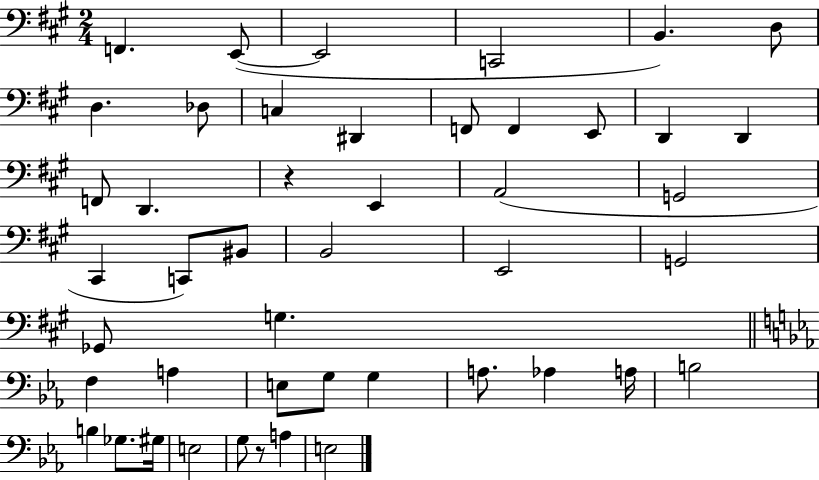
{
  \clef bass
  \numericTimeSignature
  \time 2/4
  \key a \major
  f,4. e,8~( | e,2 | c,2 | b,4.) d8 | \break d4. des8 | c4 dis,4 | f,8 f,4 e,8 | d,4 d,4 | \break f,8 d,4. | r4 e,4 | a,2( | g,2 | \break cis,4 c,8) bis,8 | b,2 | e,2 | g,2 | \break ges,8 g4. | \bar "||" \break \key ees \major f4 a4 | e8 g8 g4 | a8. aes4 a16 | b2 | \break b4 ges8. gis16 | e2 | g8 r8 a4 | e2 | \break \bar "|."
}